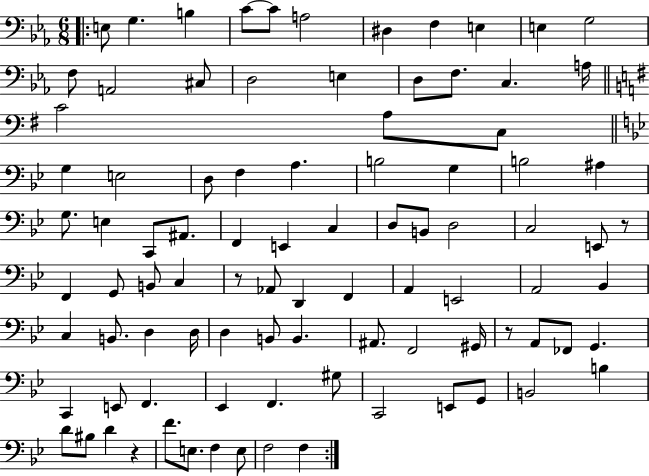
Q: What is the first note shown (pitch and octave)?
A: E3